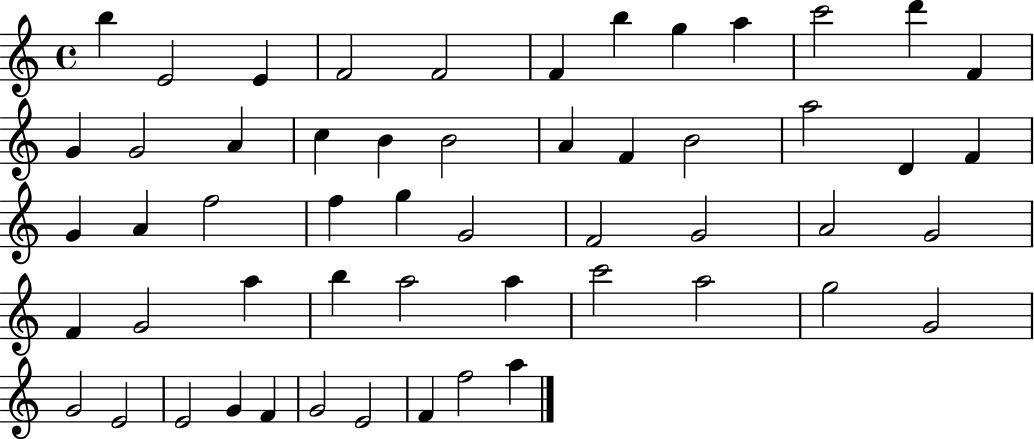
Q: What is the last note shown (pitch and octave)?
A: A5